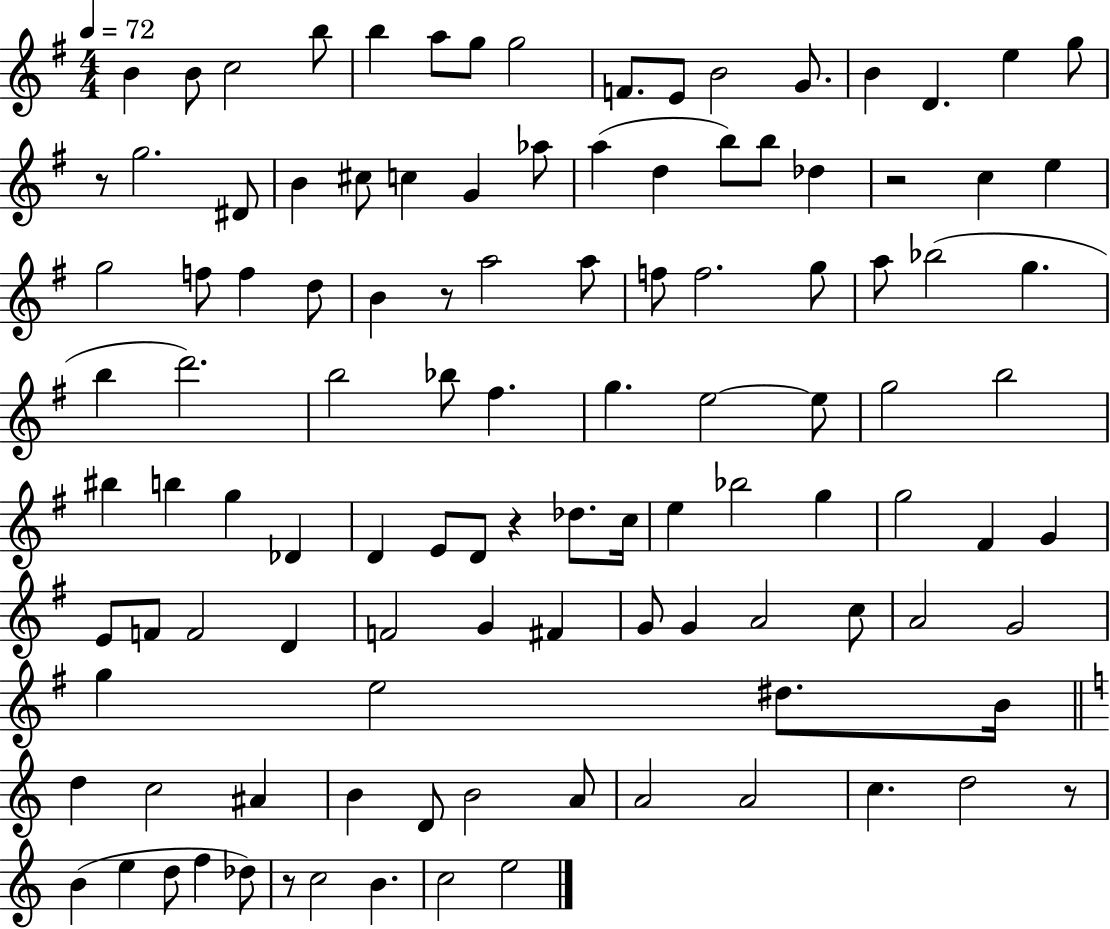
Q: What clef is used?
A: treble